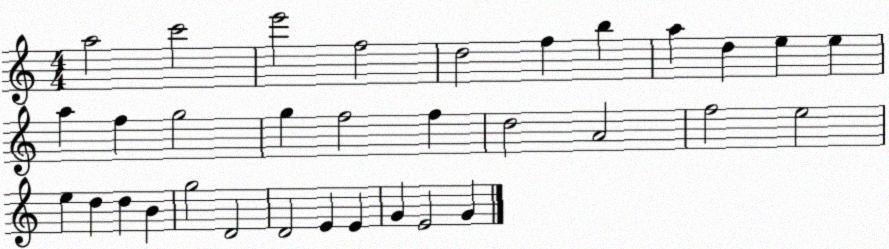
X:1
T:
M:4/4
L:1/8
K:C
a4 c'4 | e'4 f4 | d4 f2 b2 | a2 d2 e2 e2 |
a2 f2 g4 | g2 f4 f2 | d4 A4 | f4 e4 |
e2 d2 d2 B2 | g4 D4 | D4 E2 E2 | G2 E4 G2 |]